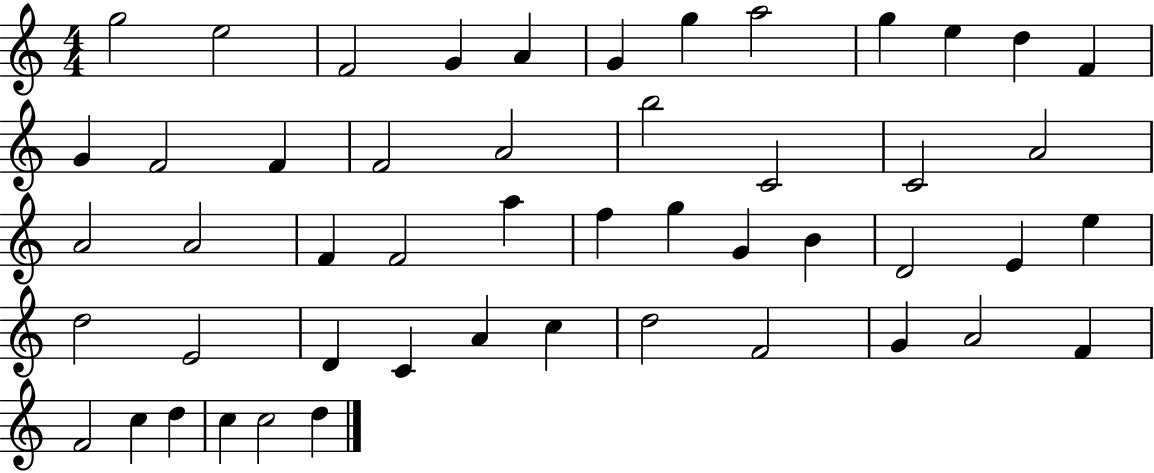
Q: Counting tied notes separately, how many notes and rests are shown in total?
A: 50